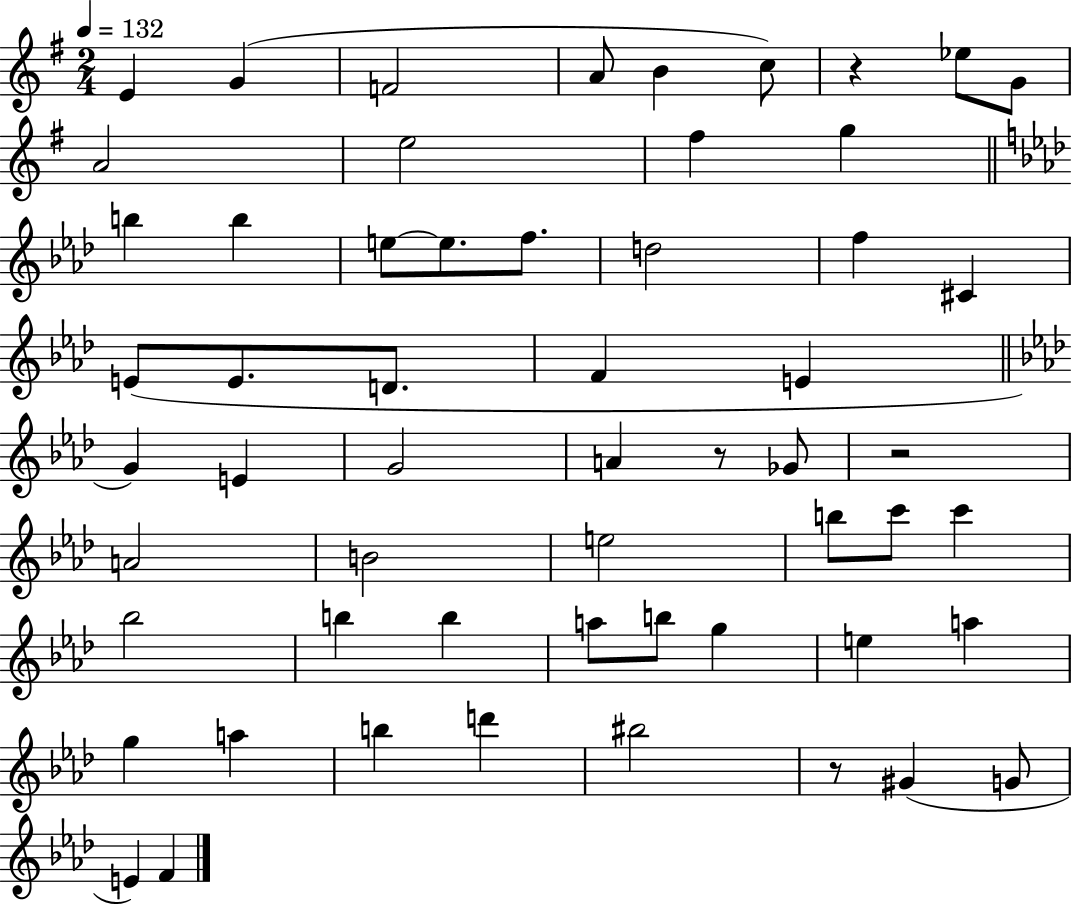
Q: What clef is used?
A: treble